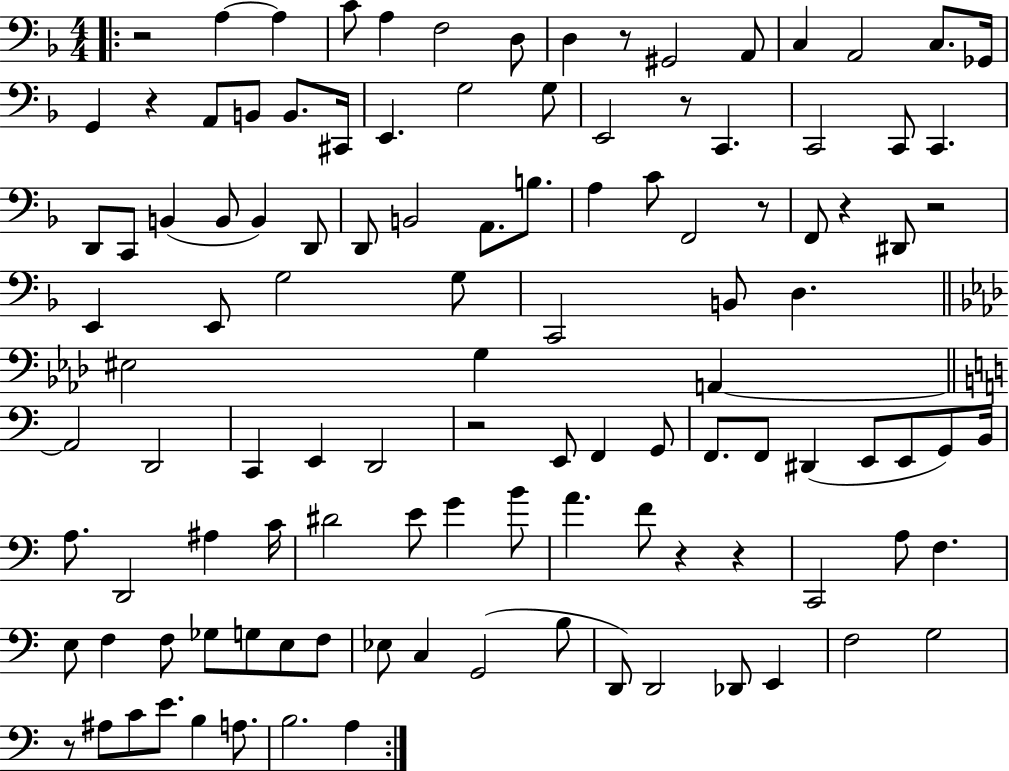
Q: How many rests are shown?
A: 11